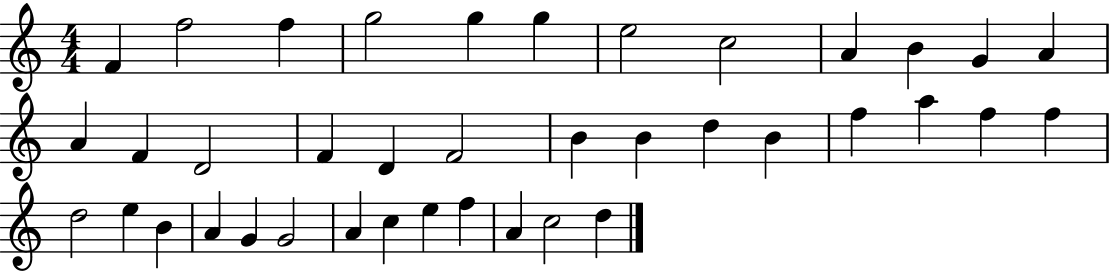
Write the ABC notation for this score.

X:1
T:
M:4/4
L:1/8
K:C
F2 f4 f2 | g4 g2 g2 | e4 c4 | A2 B2 G2 A2 |
A2 F2 D4 | F2 D2 F4 | B2 B2 d2 B2 | f2 a2 f2 f2 |
d4 e2 B2 | A2 G2 G4 | A2 c2 e2 f2 | A2 c4 d2 |]